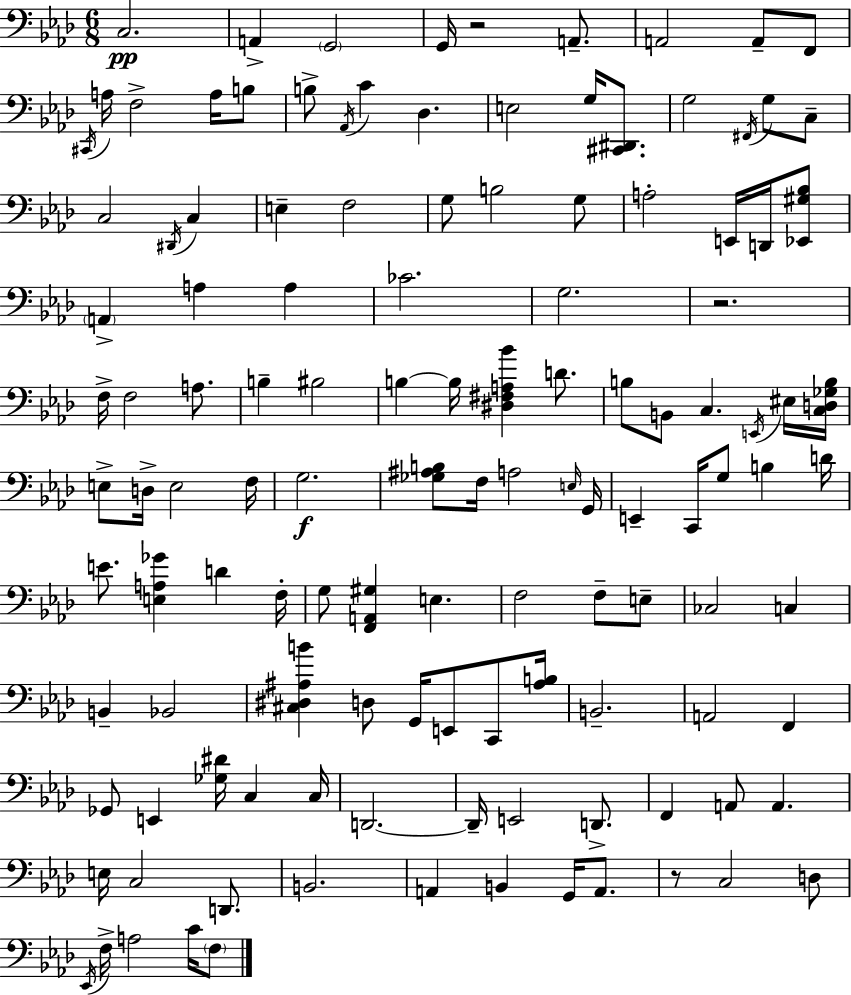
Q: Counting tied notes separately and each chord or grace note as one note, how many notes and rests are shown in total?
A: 124